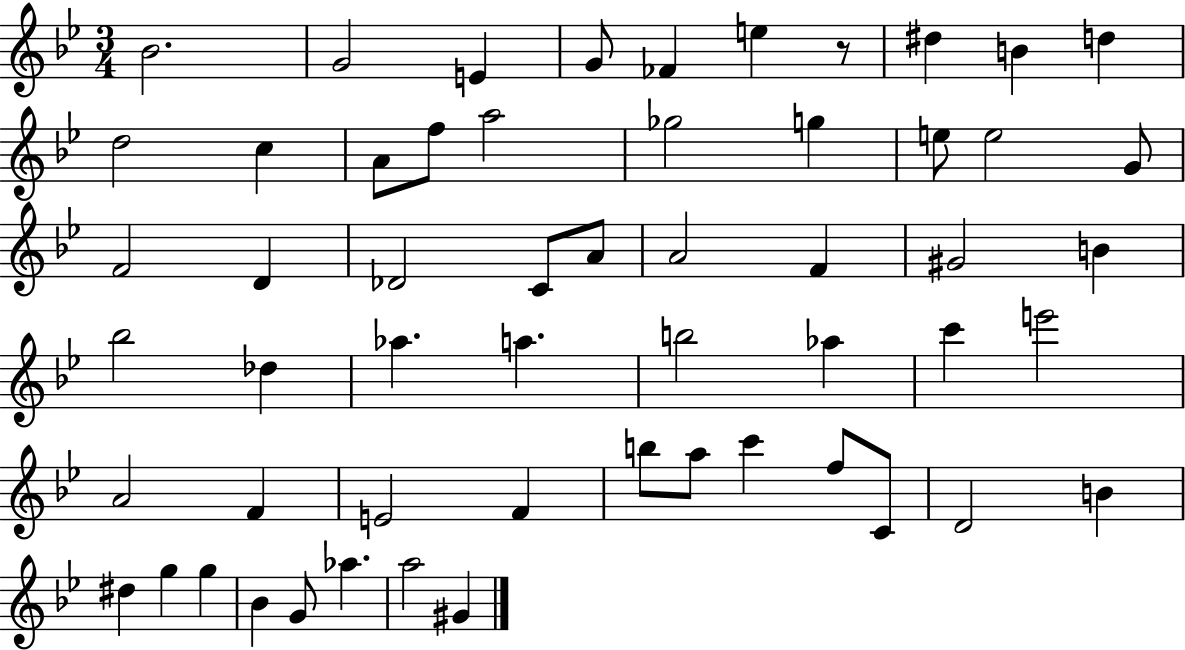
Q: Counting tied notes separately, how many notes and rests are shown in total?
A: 56